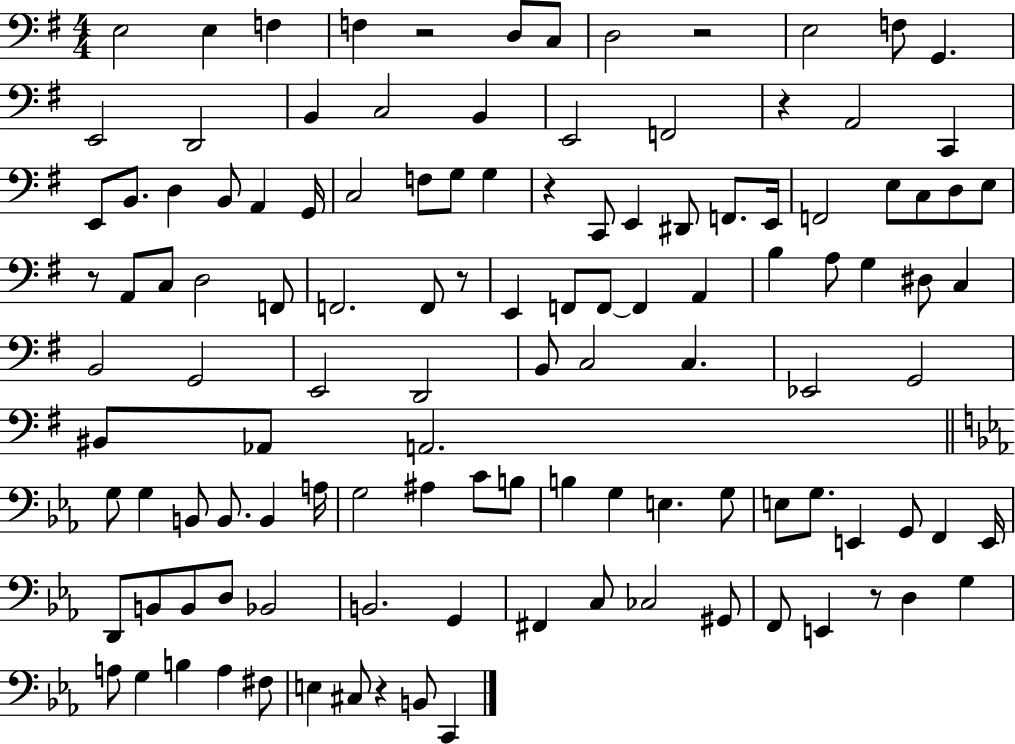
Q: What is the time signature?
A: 4/4